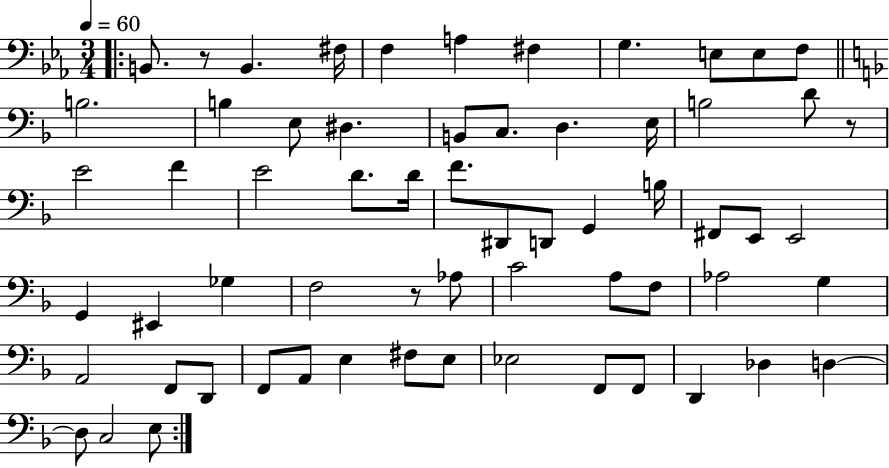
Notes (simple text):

B2/e. R/e B2/q. F#3/s F3/q A3/q F#3/q G3/q. E3/e E3/e F3/e B3/h. B3/q E3/e D#3/q. B2/e C3/e. D3/q. E3/s B3/h D4/e R/e E4/h F4/q E4/h D4/e. D4/s F4/e. D#2/e D2/e G2/q B3/s F#2/e E2/e E2/h G2/q E#2/q Gb3/q F3/h R/e Ab3/e C4/h A3/e F3/e Ab3/h G3/q A2/h F2/e D2/e F2/e A2/e E3/q F#3/e E3/e Eb3/h F2/e F2/e D2/q Db3/q D3/q D3/e C3/h E3/e